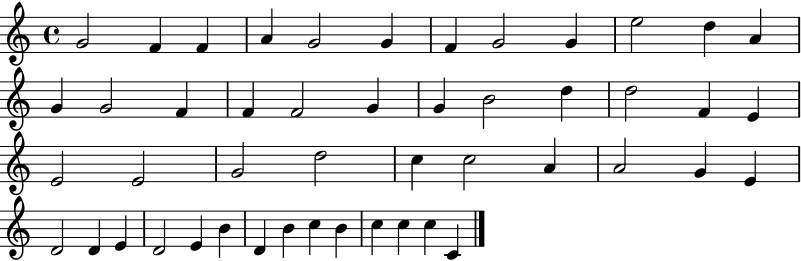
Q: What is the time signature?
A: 4/4